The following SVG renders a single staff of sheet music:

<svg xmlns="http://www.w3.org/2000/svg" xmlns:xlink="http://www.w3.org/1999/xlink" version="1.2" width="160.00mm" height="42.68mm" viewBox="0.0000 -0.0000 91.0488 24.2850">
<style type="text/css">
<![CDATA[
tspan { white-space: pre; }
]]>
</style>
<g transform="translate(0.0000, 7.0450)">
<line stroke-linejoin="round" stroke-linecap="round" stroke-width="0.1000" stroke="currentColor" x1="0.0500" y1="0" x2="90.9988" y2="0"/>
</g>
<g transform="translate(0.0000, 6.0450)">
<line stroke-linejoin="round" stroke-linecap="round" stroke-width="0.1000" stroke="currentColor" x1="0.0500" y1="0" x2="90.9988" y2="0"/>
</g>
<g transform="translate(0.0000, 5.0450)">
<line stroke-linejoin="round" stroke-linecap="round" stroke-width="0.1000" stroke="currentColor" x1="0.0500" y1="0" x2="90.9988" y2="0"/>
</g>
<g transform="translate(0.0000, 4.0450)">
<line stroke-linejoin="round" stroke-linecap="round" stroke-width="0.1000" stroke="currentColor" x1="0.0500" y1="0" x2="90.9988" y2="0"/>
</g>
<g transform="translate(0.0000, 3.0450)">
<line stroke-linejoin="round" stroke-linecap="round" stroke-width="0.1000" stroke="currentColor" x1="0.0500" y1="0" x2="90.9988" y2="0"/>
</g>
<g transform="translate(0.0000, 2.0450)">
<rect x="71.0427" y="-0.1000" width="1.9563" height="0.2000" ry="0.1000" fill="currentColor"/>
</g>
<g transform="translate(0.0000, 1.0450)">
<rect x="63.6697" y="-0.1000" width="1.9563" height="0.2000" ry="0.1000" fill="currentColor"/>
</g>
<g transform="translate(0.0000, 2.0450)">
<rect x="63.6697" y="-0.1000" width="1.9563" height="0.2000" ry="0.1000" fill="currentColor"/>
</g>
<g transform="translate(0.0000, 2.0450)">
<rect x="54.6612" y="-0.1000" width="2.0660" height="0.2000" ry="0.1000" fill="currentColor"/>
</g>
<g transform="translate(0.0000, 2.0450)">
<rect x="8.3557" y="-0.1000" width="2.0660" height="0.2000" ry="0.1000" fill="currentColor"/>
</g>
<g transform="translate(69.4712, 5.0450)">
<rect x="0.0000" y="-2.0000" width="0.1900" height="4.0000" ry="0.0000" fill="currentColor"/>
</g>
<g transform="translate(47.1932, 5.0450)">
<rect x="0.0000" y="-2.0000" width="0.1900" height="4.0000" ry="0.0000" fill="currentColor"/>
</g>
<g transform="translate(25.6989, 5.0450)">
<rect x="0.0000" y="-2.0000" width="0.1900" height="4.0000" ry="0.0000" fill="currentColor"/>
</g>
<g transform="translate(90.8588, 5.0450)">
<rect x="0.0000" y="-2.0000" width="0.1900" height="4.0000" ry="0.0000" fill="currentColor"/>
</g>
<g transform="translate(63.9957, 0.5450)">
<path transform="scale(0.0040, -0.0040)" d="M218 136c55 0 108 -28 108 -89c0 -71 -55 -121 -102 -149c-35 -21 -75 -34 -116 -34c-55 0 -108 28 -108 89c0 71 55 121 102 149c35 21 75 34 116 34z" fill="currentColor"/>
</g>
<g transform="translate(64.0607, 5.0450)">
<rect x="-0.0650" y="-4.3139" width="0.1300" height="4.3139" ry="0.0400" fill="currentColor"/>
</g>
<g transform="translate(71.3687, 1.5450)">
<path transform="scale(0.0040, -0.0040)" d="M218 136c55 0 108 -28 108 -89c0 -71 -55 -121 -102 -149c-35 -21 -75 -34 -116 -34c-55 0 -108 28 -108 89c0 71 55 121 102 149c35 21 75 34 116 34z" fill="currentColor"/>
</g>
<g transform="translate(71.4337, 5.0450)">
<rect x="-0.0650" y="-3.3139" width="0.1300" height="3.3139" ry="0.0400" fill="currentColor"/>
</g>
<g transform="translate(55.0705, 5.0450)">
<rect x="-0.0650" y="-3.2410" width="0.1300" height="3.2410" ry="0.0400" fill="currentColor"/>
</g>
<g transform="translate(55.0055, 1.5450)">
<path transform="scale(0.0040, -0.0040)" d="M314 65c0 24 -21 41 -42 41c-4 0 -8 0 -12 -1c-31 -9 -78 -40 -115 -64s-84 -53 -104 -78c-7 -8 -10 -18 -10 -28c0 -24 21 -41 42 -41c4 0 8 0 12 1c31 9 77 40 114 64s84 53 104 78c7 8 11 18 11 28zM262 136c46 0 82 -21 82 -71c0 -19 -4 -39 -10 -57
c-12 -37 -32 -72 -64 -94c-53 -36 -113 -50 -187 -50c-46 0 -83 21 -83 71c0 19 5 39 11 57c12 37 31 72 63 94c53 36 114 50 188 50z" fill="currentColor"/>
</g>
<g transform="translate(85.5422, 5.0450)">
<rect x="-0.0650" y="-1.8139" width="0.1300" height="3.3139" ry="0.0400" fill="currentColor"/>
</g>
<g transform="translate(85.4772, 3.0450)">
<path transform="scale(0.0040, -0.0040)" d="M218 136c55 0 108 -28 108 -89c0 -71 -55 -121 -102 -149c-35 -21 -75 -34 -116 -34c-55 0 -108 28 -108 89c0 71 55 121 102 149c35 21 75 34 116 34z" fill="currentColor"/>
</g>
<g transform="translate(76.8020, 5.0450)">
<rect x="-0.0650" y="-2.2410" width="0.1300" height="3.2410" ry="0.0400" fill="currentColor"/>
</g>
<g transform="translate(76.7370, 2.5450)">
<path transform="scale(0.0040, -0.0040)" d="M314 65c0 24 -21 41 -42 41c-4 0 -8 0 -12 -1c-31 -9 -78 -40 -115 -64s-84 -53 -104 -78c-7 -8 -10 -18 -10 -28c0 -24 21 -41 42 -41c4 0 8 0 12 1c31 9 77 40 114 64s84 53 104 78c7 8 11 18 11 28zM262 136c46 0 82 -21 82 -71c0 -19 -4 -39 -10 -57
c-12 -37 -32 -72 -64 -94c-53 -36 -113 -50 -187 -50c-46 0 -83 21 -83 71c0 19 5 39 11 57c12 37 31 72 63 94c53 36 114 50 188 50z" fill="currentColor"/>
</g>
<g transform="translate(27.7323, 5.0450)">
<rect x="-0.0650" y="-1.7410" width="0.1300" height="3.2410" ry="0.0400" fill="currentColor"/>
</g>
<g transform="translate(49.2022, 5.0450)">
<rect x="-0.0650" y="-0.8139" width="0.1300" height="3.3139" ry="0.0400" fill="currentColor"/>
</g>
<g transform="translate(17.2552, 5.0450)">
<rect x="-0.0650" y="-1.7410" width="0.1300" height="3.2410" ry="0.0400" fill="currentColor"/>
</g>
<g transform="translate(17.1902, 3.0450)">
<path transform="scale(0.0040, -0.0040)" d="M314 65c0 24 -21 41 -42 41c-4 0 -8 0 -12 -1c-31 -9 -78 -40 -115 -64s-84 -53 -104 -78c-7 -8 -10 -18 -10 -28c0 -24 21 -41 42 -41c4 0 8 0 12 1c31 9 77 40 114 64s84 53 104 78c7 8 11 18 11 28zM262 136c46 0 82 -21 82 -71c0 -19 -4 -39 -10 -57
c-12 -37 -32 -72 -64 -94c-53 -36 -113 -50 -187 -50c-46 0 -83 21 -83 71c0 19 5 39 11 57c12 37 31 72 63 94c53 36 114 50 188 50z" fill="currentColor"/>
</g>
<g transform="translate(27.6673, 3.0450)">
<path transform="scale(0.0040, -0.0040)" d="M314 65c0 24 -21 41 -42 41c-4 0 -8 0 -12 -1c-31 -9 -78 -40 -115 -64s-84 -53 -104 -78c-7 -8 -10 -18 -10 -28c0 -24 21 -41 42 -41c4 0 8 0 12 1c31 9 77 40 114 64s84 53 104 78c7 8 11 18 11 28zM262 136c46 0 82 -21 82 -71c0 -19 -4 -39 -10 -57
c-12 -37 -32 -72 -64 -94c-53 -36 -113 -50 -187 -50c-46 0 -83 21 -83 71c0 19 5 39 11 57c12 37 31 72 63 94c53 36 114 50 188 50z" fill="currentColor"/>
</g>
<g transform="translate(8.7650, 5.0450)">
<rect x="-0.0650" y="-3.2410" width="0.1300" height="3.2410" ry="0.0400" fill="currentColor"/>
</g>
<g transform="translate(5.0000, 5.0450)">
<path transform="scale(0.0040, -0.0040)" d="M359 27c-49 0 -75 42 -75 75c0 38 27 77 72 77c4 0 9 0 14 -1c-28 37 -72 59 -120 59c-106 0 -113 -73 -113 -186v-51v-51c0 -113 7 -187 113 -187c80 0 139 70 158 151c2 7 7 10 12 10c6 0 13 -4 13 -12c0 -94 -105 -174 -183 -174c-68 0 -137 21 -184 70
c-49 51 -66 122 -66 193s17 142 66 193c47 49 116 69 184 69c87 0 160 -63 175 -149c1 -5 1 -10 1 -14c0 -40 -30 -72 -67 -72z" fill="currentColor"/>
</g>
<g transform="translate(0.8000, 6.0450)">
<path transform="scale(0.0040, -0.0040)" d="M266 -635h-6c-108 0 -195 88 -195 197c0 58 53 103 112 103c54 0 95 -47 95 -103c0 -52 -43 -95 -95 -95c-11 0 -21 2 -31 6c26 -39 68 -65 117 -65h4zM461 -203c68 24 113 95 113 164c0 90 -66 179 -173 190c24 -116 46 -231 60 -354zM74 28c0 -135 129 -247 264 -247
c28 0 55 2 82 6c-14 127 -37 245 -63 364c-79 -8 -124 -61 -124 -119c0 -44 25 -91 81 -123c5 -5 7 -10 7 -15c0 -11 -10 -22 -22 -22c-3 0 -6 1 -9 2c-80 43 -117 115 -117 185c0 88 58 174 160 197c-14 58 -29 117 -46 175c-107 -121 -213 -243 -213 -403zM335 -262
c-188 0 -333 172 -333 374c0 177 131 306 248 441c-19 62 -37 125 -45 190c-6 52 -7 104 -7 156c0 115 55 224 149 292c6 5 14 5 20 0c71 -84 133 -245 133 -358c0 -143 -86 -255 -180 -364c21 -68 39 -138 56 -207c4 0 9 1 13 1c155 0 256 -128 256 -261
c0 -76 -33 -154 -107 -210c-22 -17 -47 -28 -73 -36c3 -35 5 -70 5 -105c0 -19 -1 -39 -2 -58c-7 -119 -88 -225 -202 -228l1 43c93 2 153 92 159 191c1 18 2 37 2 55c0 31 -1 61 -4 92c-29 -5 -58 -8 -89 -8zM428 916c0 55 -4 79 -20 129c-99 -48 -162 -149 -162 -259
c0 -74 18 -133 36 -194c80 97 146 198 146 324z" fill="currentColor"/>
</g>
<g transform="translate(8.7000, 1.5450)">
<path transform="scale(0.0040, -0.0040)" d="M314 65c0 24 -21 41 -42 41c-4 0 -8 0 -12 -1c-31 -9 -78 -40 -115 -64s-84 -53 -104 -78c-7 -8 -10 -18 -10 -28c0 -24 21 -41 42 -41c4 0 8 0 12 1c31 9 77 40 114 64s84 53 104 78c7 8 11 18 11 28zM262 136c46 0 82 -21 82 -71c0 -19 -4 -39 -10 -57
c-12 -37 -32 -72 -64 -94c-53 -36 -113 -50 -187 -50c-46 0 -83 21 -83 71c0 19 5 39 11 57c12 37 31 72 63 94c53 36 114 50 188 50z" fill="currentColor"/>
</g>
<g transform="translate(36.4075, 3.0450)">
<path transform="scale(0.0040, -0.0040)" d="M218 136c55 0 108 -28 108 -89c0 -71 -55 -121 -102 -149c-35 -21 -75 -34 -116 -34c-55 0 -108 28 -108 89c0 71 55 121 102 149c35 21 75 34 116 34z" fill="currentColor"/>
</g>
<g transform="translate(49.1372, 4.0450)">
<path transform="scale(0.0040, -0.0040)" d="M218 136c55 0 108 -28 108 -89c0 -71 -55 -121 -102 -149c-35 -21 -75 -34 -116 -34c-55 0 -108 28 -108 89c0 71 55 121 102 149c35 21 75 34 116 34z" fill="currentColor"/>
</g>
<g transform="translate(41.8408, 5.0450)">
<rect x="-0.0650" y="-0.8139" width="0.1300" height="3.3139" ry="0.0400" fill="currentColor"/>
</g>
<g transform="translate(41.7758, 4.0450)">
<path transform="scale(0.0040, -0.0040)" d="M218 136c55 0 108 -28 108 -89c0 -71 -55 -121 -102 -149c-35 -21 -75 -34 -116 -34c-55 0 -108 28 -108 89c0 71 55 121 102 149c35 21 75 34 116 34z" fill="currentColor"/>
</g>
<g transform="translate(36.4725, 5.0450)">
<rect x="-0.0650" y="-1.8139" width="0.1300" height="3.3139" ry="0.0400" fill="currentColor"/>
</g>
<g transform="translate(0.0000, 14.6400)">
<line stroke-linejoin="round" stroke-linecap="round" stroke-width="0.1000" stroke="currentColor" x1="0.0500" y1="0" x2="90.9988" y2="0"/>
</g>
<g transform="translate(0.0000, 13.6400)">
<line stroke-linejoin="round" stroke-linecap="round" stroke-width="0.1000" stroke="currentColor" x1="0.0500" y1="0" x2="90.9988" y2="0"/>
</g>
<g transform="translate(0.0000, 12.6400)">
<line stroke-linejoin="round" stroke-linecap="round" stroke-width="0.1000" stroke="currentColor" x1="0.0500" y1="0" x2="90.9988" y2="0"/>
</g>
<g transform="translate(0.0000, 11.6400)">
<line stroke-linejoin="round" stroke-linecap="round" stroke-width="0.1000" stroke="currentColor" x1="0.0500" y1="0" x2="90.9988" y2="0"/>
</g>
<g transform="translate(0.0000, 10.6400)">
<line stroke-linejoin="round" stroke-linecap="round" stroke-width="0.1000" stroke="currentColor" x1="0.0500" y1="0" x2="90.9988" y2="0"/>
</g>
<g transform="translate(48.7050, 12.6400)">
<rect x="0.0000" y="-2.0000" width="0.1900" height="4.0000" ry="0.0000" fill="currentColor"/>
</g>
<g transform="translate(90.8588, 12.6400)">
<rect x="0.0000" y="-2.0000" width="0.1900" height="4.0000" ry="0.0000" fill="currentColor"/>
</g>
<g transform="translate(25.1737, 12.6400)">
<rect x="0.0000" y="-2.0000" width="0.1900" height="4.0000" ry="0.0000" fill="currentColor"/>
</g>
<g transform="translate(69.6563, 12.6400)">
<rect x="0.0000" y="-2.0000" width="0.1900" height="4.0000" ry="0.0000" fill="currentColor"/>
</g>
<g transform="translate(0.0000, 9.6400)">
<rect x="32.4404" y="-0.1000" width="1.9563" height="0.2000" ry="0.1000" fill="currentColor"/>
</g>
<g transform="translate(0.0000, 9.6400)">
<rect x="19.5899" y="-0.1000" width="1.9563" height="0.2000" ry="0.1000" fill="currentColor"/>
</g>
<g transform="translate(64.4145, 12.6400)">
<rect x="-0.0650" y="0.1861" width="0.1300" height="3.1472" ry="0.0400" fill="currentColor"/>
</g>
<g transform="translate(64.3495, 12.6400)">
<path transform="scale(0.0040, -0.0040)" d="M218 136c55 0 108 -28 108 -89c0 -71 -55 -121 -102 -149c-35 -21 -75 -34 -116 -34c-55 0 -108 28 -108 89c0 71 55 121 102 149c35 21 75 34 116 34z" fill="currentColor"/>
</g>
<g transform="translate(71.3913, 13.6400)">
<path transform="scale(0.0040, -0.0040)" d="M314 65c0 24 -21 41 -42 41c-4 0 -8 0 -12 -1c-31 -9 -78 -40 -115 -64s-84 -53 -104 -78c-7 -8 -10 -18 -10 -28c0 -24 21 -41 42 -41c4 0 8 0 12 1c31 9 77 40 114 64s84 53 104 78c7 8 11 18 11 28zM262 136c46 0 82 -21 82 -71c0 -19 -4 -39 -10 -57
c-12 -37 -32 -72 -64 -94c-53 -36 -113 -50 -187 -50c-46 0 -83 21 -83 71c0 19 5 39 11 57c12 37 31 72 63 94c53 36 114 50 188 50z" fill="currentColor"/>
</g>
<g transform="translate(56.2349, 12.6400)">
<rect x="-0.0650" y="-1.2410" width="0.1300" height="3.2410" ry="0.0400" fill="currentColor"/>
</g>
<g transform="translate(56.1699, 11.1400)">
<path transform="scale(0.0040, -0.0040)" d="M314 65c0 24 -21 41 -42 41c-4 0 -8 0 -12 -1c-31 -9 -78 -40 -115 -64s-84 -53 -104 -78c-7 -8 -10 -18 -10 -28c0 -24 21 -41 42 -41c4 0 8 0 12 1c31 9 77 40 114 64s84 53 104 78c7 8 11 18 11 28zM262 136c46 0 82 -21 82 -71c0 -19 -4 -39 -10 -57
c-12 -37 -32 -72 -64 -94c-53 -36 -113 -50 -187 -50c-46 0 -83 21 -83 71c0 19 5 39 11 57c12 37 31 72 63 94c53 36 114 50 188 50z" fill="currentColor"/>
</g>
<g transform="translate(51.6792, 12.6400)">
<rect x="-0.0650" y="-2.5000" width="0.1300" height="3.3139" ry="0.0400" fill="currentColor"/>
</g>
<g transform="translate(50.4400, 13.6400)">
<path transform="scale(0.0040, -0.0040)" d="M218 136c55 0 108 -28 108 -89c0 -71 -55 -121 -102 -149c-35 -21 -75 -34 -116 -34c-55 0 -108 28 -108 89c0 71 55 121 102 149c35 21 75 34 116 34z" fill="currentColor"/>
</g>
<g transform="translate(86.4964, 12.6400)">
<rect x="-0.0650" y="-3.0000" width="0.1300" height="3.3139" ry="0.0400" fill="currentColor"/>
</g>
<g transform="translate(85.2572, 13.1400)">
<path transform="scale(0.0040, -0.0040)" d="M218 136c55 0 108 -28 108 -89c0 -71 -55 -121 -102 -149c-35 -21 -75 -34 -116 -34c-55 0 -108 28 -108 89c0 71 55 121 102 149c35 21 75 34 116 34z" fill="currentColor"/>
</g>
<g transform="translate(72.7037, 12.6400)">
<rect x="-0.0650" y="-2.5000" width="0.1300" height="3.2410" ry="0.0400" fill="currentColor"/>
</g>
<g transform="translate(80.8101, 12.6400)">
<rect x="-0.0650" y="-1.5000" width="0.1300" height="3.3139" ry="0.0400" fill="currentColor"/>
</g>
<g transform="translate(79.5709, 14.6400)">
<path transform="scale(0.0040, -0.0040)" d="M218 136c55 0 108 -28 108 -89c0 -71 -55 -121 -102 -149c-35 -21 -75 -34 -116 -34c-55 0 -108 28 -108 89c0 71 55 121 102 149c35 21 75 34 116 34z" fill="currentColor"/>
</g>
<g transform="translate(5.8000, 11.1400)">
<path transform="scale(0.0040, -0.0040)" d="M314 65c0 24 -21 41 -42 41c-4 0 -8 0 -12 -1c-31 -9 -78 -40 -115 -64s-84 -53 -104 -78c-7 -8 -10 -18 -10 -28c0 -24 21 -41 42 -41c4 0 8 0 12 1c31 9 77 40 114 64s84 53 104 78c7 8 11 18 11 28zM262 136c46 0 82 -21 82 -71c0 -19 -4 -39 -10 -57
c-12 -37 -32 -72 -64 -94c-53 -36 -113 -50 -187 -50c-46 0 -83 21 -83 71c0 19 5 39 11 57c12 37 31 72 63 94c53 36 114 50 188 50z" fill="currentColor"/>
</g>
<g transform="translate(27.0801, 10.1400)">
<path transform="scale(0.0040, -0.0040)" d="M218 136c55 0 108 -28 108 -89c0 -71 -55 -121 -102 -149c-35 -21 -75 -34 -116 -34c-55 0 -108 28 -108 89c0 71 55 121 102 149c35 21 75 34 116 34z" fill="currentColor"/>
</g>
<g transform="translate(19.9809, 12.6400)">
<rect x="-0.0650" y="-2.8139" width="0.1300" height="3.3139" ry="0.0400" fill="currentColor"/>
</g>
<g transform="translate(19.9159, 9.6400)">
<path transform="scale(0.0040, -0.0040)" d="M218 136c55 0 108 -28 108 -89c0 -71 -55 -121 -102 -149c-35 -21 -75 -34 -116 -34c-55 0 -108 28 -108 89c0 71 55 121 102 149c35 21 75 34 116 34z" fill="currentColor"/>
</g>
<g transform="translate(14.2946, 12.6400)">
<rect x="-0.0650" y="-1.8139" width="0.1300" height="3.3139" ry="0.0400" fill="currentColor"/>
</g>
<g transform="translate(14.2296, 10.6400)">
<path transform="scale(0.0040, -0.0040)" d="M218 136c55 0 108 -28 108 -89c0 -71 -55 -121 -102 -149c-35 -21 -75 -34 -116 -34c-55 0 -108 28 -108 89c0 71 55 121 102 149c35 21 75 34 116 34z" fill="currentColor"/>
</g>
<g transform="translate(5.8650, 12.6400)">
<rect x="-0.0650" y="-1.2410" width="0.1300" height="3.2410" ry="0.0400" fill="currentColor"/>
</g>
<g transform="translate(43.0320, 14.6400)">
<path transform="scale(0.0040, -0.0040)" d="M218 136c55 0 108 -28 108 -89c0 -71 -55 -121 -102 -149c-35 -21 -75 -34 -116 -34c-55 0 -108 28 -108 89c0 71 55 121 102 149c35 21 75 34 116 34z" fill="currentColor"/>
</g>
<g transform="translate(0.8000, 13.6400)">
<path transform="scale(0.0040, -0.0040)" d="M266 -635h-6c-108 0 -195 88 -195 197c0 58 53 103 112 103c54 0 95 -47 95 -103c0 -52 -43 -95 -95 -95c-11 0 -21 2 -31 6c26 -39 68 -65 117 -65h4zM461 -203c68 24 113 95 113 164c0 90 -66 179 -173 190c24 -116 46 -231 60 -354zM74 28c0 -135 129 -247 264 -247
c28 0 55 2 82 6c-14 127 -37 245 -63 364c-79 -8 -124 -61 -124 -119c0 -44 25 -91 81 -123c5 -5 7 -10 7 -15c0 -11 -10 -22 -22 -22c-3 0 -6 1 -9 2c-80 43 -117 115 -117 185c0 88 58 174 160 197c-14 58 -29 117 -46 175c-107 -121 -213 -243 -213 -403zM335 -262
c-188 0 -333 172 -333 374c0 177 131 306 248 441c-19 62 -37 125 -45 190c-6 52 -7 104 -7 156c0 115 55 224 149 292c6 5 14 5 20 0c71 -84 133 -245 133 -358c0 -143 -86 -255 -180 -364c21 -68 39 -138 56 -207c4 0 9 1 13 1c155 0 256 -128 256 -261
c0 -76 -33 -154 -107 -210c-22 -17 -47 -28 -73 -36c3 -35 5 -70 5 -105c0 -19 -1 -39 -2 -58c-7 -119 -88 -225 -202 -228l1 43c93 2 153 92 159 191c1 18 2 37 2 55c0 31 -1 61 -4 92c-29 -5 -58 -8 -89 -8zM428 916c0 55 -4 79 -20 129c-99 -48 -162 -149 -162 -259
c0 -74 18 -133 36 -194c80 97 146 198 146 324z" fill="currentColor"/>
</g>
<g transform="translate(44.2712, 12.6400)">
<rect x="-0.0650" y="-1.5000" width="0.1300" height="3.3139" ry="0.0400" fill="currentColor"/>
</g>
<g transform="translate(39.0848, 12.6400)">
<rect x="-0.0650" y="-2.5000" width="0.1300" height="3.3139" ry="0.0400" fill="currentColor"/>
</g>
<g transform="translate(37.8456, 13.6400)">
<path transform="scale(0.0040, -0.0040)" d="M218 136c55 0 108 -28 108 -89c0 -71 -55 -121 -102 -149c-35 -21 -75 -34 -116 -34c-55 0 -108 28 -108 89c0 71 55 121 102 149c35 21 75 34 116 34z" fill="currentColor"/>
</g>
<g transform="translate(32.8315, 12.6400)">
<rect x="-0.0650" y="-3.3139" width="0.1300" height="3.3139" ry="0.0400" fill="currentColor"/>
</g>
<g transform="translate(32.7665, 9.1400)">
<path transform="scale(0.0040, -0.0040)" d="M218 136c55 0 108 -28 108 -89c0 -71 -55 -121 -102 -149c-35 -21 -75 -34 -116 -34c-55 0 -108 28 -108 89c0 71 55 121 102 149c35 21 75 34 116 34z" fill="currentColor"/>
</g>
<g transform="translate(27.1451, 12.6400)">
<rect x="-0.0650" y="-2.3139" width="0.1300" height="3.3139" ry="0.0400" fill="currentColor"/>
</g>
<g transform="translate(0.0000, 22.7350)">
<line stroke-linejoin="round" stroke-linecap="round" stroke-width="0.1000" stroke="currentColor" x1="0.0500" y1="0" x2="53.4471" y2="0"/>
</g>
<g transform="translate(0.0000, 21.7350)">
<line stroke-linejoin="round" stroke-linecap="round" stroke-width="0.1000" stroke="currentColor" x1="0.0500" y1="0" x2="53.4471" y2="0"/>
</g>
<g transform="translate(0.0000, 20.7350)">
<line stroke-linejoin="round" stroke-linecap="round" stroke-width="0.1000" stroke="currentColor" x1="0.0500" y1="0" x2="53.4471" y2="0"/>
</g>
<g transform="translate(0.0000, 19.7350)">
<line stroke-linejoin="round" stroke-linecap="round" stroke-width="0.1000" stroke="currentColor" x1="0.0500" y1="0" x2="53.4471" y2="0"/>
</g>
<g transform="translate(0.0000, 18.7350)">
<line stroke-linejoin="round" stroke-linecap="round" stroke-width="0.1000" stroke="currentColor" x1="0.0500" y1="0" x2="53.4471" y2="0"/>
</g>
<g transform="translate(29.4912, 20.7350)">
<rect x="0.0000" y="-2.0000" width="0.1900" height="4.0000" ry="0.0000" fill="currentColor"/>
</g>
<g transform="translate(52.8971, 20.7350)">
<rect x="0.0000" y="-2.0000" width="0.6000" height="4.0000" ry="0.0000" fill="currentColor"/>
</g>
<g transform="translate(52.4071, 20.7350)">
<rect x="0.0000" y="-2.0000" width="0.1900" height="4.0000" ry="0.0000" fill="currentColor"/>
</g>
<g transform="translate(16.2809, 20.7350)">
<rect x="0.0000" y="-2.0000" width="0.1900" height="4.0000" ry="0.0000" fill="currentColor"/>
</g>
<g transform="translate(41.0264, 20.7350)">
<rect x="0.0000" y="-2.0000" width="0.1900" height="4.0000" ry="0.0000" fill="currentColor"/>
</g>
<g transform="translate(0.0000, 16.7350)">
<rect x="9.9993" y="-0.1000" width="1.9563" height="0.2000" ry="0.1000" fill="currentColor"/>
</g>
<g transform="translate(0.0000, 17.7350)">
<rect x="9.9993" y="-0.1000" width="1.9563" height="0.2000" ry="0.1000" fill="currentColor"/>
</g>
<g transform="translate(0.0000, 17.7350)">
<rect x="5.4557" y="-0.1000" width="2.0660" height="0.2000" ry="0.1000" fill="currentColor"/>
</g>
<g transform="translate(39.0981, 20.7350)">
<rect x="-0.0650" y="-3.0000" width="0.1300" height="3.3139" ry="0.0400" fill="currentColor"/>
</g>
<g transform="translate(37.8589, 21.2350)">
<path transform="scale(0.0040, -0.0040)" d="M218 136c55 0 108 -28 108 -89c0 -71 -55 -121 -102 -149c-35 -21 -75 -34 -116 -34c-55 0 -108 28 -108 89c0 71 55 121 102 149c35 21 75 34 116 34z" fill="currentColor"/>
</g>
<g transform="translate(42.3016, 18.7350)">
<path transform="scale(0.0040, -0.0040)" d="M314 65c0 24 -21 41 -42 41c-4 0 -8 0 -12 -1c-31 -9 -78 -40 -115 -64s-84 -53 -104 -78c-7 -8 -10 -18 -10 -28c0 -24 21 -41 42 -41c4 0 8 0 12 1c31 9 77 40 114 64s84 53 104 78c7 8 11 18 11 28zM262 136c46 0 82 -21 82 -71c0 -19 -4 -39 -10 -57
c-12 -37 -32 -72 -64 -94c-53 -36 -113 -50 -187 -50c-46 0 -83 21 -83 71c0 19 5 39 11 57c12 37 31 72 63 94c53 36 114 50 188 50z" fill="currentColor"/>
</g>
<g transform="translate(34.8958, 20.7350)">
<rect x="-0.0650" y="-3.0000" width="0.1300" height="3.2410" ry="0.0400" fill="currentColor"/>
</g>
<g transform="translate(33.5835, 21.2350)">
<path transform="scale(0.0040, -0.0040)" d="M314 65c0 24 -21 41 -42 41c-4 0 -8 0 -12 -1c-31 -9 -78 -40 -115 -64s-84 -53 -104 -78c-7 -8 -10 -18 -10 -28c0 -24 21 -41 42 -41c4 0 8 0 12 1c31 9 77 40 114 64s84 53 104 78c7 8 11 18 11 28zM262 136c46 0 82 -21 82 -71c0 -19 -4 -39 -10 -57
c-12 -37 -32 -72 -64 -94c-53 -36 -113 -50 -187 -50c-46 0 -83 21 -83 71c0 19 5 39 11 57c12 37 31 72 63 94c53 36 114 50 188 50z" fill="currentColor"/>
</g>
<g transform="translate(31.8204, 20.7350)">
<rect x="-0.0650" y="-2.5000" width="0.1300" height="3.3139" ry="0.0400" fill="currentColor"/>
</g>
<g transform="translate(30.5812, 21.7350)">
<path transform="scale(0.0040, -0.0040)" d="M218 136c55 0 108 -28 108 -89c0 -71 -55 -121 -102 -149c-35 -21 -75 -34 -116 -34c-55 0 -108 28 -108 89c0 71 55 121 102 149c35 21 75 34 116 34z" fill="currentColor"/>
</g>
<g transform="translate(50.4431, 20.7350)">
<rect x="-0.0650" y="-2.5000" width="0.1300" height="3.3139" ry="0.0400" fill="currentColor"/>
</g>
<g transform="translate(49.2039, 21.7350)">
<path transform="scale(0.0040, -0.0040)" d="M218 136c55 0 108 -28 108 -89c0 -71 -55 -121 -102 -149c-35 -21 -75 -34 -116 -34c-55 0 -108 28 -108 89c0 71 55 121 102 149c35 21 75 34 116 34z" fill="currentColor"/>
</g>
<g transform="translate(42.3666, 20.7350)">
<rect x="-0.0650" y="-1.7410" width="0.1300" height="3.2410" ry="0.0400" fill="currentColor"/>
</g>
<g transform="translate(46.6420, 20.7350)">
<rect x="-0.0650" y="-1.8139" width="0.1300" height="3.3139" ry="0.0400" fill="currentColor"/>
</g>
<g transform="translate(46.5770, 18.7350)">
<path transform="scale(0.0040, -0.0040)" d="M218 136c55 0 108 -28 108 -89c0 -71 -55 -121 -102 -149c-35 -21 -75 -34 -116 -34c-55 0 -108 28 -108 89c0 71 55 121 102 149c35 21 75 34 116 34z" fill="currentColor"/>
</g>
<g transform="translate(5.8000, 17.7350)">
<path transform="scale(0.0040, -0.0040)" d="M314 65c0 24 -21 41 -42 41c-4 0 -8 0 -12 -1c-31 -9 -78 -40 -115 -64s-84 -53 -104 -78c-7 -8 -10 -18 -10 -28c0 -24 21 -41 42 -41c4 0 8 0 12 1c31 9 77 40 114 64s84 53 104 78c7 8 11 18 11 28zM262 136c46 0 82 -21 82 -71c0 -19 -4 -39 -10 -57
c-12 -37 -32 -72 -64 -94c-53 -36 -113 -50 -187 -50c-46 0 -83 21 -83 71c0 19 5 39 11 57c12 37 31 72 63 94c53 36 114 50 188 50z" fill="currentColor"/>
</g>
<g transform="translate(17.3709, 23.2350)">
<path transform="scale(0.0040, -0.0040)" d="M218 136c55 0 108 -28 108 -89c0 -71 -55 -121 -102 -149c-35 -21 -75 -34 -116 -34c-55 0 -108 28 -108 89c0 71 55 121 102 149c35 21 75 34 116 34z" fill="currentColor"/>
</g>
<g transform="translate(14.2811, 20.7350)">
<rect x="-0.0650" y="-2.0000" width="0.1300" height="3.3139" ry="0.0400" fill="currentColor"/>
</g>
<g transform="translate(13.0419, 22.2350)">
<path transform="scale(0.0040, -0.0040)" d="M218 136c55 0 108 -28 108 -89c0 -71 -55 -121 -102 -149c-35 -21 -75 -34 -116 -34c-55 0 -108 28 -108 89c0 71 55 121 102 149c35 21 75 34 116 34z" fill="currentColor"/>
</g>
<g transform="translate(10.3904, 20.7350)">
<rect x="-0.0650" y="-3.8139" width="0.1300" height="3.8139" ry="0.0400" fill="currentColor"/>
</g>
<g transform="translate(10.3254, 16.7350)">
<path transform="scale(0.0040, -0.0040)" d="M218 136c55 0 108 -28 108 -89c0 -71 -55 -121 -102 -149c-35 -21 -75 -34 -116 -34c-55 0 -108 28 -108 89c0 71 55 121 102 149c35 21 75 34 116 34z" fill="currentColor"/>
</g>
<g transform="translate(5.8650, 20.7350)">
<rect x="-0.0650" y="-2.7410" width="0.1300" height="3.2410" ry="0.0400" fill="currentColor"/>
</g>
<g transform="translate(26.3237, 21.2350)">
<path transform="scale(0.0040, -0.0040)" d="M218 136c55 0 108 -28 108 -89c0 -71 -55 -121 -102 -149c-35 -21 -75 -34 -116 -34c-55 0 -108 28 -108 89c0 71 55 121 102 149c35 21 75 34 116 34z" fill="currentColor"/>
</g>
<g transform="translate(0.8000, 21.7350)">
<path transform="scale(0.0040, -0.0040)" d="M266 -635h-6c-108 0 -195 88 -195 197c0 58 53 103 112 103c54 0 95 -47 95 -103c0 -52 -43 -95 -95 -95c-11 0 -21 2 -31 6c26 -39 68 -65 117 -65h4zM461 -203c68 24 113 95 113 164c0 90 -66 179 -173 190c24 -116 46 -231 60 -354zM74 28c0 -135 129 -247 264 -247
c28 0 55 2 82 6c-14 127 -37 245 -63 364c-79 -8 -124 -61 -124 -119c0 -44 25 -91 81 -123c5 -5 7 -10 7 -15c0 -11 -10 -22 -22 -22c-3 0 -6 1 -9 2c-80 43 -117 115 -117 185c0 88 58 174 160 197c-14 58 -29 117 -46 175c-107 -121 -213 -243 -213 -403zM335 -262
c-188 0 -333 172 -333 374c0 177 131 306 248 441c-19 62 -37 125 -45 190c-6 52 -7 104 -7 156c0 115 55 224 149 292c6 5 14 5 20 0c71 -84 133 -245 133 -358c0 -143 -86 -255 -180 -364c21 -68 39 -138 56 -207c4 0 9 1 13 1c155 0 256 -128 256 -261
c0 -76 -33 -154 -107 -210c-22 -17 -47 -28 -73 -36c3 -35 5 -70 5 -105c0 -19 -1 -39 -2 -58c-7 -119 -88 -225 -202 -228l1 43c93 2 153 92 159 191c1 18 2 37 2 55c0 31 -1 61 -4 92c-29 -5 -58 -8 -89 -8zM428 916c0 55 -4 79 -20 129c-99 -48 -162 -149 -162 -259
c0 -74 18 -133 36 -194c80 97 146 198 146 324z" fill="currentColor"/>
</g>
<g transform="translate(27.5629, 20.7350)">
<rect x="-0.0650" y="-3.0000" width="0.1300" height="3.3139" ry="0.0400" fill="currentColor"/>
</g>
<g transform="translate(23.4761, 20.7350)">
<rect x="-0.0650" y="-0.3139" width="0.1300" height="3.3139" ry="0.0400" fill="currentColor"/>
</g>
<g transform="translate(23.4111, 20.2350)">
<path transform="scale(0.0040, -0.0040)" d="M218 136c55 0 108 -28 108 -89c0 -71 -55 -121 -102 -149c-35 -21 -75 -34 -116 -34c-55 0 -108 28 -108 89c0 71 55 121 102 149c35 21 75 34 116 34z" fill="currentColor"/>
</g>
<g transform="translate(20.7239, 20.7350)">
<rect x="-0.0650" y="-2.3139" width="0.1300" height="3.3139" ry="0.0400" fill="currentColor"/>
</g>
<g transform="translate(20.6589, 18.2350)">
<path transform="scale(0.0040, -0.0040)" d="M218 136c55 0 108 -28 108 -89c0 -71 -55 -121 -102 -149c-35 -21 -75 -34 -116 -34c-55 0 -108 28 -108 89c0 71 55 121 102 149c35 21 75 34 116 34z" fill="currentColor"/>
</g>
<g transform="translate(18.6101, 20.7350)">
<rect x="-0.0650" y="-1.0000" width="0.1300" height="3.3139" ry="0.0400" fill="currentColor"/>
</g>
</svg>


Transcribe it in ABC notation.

X:1
T:
M:C
L:1/8
K:C
b4 f4 | f4 f2 d2 | d2 b4 d'2 | b2 g4 f2 |
e4 f2 a2 | g2 b2 G2 E2 | G2 e4 B2 | G4 E2 A2 |
a4 c'2 F2 | D2 g2 c2 A2 | G2 A4 A2 | f4 f2 G2 |]